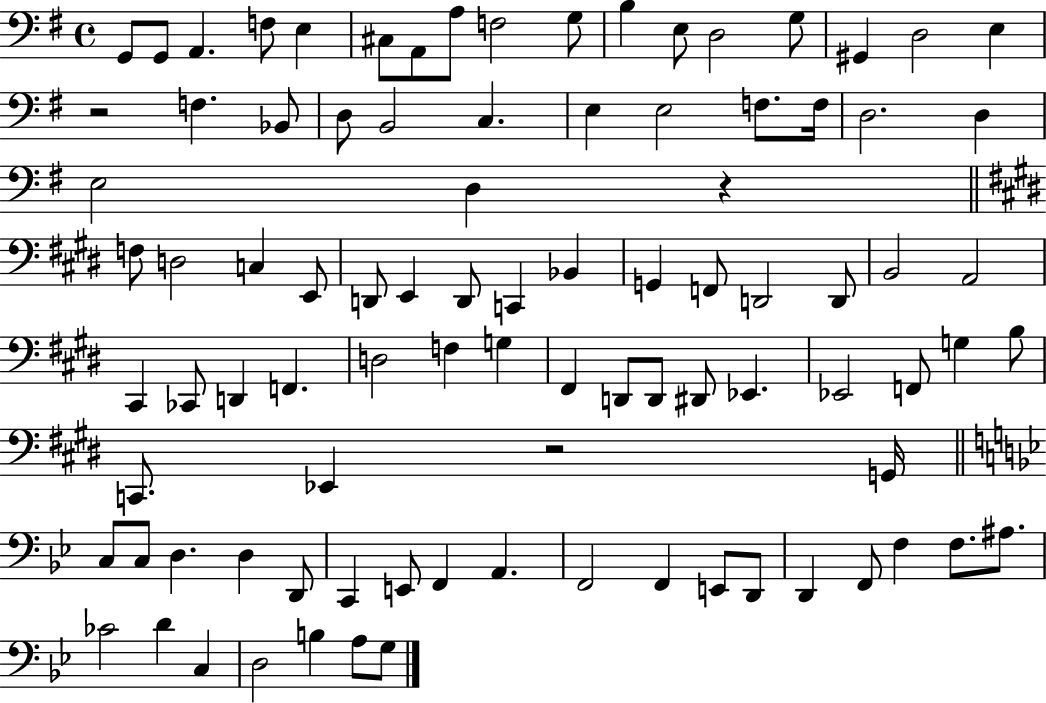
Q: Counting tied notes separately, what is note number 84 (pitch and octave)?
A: D4